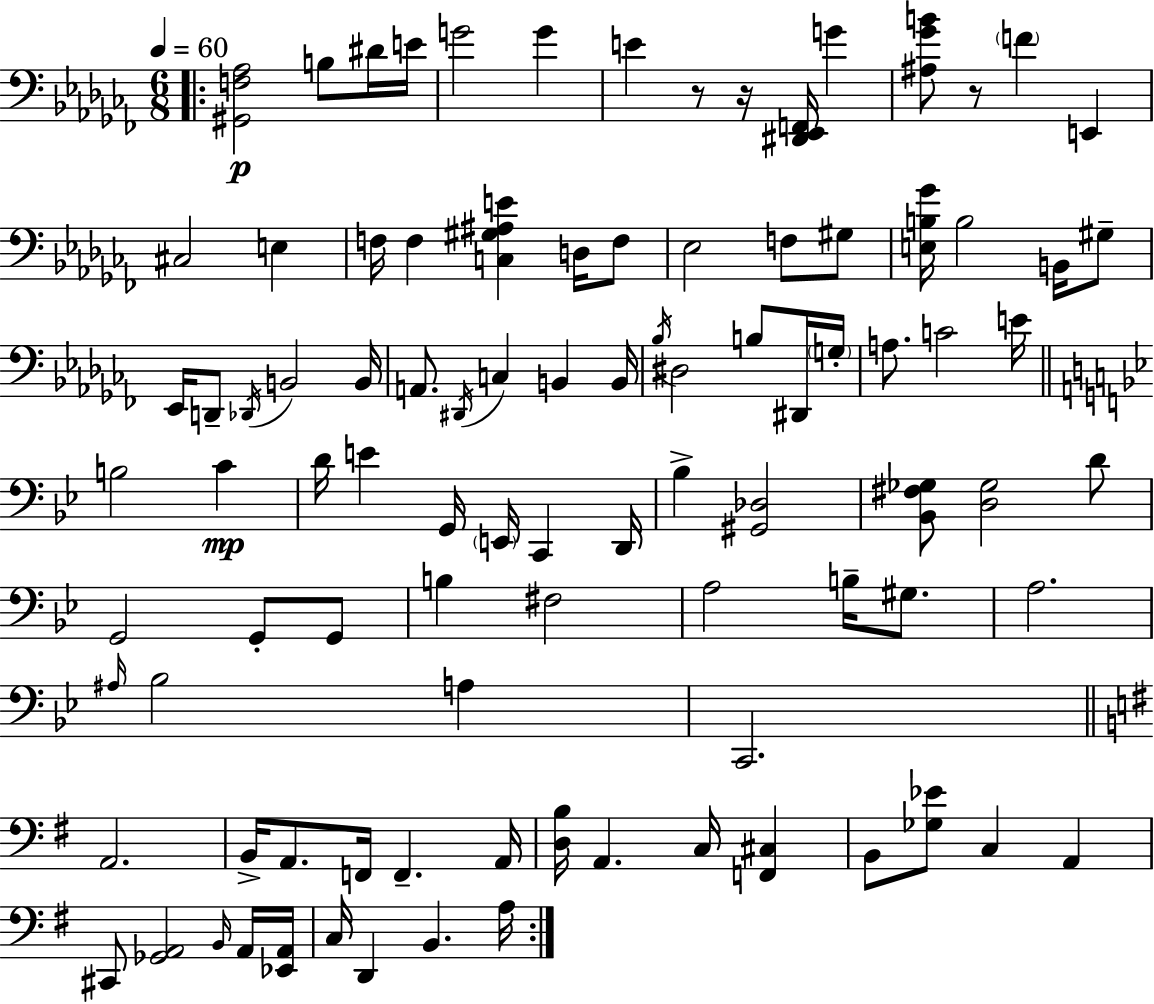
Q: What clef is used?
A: bass